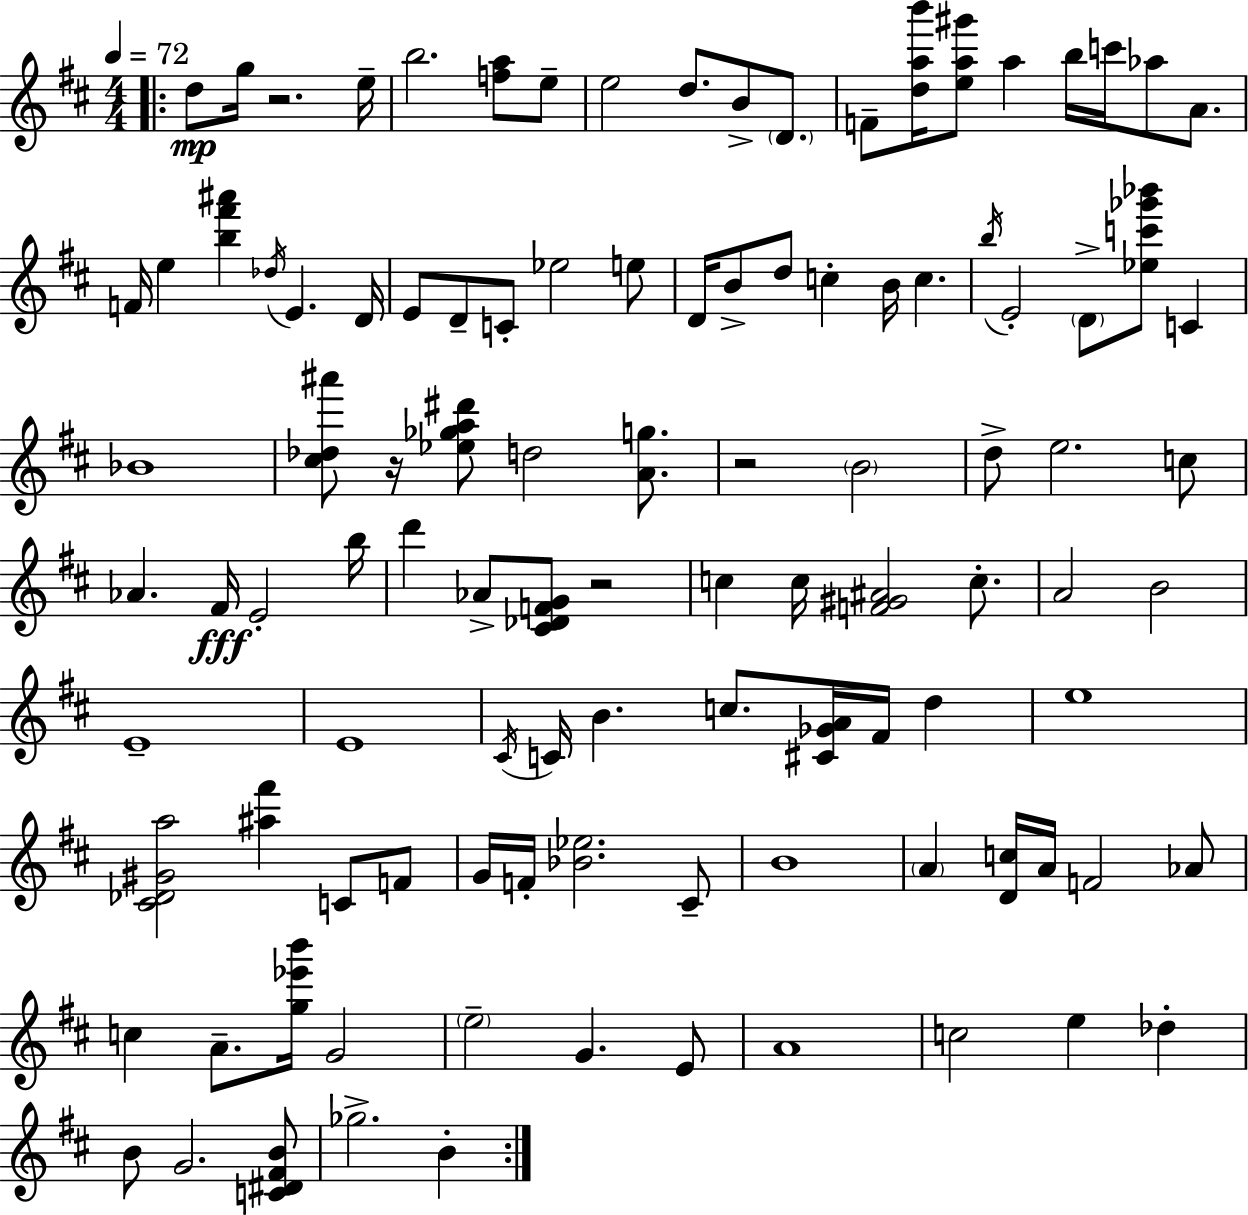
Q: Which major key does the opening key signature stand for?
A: D major